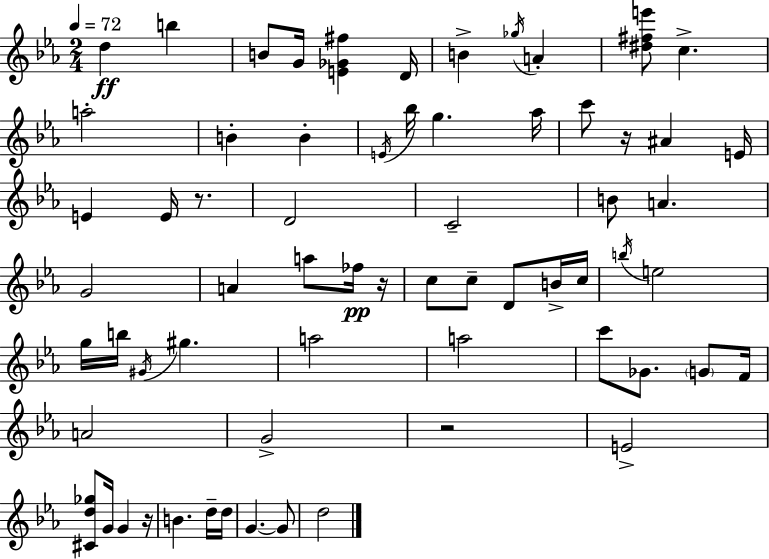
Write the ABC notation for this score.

X:1
T:
M:2/4
L:1/8
Q:1/4=72
K:Cm
!ff!d2 =b2 | =B G/2 [=E_G^f]2 D/2 | !accent!=B2 {/_g/2} .=A2 | [^d^f=e'] !accent!c3 |
.=a4 | .=B2 .=B2 | {/=E/2} b/2 g3 a/2 | c' z/2 ^A2 =E/2 |
=E2 =E/2 z3/2 | D4 | !tenuto!C4 | =B =A3 |
G4 | =A2 =a !pp!_f/2 z/2 | c !tenuto!c D !accent!=B/2 c/2 | {/=b/2} =e4 |
g/2 =b/2 {/^G/2} ^g3 | =a4 | =a4 | c' _G3/2 =G F/2 |
=A4 | !accent!G4 | z4 | !accent!=E4 |
[^Cd_g] =G/2 =G2 z/2 | =B3 !tenuto!d/2 d/2 | G3- G | d4 |]